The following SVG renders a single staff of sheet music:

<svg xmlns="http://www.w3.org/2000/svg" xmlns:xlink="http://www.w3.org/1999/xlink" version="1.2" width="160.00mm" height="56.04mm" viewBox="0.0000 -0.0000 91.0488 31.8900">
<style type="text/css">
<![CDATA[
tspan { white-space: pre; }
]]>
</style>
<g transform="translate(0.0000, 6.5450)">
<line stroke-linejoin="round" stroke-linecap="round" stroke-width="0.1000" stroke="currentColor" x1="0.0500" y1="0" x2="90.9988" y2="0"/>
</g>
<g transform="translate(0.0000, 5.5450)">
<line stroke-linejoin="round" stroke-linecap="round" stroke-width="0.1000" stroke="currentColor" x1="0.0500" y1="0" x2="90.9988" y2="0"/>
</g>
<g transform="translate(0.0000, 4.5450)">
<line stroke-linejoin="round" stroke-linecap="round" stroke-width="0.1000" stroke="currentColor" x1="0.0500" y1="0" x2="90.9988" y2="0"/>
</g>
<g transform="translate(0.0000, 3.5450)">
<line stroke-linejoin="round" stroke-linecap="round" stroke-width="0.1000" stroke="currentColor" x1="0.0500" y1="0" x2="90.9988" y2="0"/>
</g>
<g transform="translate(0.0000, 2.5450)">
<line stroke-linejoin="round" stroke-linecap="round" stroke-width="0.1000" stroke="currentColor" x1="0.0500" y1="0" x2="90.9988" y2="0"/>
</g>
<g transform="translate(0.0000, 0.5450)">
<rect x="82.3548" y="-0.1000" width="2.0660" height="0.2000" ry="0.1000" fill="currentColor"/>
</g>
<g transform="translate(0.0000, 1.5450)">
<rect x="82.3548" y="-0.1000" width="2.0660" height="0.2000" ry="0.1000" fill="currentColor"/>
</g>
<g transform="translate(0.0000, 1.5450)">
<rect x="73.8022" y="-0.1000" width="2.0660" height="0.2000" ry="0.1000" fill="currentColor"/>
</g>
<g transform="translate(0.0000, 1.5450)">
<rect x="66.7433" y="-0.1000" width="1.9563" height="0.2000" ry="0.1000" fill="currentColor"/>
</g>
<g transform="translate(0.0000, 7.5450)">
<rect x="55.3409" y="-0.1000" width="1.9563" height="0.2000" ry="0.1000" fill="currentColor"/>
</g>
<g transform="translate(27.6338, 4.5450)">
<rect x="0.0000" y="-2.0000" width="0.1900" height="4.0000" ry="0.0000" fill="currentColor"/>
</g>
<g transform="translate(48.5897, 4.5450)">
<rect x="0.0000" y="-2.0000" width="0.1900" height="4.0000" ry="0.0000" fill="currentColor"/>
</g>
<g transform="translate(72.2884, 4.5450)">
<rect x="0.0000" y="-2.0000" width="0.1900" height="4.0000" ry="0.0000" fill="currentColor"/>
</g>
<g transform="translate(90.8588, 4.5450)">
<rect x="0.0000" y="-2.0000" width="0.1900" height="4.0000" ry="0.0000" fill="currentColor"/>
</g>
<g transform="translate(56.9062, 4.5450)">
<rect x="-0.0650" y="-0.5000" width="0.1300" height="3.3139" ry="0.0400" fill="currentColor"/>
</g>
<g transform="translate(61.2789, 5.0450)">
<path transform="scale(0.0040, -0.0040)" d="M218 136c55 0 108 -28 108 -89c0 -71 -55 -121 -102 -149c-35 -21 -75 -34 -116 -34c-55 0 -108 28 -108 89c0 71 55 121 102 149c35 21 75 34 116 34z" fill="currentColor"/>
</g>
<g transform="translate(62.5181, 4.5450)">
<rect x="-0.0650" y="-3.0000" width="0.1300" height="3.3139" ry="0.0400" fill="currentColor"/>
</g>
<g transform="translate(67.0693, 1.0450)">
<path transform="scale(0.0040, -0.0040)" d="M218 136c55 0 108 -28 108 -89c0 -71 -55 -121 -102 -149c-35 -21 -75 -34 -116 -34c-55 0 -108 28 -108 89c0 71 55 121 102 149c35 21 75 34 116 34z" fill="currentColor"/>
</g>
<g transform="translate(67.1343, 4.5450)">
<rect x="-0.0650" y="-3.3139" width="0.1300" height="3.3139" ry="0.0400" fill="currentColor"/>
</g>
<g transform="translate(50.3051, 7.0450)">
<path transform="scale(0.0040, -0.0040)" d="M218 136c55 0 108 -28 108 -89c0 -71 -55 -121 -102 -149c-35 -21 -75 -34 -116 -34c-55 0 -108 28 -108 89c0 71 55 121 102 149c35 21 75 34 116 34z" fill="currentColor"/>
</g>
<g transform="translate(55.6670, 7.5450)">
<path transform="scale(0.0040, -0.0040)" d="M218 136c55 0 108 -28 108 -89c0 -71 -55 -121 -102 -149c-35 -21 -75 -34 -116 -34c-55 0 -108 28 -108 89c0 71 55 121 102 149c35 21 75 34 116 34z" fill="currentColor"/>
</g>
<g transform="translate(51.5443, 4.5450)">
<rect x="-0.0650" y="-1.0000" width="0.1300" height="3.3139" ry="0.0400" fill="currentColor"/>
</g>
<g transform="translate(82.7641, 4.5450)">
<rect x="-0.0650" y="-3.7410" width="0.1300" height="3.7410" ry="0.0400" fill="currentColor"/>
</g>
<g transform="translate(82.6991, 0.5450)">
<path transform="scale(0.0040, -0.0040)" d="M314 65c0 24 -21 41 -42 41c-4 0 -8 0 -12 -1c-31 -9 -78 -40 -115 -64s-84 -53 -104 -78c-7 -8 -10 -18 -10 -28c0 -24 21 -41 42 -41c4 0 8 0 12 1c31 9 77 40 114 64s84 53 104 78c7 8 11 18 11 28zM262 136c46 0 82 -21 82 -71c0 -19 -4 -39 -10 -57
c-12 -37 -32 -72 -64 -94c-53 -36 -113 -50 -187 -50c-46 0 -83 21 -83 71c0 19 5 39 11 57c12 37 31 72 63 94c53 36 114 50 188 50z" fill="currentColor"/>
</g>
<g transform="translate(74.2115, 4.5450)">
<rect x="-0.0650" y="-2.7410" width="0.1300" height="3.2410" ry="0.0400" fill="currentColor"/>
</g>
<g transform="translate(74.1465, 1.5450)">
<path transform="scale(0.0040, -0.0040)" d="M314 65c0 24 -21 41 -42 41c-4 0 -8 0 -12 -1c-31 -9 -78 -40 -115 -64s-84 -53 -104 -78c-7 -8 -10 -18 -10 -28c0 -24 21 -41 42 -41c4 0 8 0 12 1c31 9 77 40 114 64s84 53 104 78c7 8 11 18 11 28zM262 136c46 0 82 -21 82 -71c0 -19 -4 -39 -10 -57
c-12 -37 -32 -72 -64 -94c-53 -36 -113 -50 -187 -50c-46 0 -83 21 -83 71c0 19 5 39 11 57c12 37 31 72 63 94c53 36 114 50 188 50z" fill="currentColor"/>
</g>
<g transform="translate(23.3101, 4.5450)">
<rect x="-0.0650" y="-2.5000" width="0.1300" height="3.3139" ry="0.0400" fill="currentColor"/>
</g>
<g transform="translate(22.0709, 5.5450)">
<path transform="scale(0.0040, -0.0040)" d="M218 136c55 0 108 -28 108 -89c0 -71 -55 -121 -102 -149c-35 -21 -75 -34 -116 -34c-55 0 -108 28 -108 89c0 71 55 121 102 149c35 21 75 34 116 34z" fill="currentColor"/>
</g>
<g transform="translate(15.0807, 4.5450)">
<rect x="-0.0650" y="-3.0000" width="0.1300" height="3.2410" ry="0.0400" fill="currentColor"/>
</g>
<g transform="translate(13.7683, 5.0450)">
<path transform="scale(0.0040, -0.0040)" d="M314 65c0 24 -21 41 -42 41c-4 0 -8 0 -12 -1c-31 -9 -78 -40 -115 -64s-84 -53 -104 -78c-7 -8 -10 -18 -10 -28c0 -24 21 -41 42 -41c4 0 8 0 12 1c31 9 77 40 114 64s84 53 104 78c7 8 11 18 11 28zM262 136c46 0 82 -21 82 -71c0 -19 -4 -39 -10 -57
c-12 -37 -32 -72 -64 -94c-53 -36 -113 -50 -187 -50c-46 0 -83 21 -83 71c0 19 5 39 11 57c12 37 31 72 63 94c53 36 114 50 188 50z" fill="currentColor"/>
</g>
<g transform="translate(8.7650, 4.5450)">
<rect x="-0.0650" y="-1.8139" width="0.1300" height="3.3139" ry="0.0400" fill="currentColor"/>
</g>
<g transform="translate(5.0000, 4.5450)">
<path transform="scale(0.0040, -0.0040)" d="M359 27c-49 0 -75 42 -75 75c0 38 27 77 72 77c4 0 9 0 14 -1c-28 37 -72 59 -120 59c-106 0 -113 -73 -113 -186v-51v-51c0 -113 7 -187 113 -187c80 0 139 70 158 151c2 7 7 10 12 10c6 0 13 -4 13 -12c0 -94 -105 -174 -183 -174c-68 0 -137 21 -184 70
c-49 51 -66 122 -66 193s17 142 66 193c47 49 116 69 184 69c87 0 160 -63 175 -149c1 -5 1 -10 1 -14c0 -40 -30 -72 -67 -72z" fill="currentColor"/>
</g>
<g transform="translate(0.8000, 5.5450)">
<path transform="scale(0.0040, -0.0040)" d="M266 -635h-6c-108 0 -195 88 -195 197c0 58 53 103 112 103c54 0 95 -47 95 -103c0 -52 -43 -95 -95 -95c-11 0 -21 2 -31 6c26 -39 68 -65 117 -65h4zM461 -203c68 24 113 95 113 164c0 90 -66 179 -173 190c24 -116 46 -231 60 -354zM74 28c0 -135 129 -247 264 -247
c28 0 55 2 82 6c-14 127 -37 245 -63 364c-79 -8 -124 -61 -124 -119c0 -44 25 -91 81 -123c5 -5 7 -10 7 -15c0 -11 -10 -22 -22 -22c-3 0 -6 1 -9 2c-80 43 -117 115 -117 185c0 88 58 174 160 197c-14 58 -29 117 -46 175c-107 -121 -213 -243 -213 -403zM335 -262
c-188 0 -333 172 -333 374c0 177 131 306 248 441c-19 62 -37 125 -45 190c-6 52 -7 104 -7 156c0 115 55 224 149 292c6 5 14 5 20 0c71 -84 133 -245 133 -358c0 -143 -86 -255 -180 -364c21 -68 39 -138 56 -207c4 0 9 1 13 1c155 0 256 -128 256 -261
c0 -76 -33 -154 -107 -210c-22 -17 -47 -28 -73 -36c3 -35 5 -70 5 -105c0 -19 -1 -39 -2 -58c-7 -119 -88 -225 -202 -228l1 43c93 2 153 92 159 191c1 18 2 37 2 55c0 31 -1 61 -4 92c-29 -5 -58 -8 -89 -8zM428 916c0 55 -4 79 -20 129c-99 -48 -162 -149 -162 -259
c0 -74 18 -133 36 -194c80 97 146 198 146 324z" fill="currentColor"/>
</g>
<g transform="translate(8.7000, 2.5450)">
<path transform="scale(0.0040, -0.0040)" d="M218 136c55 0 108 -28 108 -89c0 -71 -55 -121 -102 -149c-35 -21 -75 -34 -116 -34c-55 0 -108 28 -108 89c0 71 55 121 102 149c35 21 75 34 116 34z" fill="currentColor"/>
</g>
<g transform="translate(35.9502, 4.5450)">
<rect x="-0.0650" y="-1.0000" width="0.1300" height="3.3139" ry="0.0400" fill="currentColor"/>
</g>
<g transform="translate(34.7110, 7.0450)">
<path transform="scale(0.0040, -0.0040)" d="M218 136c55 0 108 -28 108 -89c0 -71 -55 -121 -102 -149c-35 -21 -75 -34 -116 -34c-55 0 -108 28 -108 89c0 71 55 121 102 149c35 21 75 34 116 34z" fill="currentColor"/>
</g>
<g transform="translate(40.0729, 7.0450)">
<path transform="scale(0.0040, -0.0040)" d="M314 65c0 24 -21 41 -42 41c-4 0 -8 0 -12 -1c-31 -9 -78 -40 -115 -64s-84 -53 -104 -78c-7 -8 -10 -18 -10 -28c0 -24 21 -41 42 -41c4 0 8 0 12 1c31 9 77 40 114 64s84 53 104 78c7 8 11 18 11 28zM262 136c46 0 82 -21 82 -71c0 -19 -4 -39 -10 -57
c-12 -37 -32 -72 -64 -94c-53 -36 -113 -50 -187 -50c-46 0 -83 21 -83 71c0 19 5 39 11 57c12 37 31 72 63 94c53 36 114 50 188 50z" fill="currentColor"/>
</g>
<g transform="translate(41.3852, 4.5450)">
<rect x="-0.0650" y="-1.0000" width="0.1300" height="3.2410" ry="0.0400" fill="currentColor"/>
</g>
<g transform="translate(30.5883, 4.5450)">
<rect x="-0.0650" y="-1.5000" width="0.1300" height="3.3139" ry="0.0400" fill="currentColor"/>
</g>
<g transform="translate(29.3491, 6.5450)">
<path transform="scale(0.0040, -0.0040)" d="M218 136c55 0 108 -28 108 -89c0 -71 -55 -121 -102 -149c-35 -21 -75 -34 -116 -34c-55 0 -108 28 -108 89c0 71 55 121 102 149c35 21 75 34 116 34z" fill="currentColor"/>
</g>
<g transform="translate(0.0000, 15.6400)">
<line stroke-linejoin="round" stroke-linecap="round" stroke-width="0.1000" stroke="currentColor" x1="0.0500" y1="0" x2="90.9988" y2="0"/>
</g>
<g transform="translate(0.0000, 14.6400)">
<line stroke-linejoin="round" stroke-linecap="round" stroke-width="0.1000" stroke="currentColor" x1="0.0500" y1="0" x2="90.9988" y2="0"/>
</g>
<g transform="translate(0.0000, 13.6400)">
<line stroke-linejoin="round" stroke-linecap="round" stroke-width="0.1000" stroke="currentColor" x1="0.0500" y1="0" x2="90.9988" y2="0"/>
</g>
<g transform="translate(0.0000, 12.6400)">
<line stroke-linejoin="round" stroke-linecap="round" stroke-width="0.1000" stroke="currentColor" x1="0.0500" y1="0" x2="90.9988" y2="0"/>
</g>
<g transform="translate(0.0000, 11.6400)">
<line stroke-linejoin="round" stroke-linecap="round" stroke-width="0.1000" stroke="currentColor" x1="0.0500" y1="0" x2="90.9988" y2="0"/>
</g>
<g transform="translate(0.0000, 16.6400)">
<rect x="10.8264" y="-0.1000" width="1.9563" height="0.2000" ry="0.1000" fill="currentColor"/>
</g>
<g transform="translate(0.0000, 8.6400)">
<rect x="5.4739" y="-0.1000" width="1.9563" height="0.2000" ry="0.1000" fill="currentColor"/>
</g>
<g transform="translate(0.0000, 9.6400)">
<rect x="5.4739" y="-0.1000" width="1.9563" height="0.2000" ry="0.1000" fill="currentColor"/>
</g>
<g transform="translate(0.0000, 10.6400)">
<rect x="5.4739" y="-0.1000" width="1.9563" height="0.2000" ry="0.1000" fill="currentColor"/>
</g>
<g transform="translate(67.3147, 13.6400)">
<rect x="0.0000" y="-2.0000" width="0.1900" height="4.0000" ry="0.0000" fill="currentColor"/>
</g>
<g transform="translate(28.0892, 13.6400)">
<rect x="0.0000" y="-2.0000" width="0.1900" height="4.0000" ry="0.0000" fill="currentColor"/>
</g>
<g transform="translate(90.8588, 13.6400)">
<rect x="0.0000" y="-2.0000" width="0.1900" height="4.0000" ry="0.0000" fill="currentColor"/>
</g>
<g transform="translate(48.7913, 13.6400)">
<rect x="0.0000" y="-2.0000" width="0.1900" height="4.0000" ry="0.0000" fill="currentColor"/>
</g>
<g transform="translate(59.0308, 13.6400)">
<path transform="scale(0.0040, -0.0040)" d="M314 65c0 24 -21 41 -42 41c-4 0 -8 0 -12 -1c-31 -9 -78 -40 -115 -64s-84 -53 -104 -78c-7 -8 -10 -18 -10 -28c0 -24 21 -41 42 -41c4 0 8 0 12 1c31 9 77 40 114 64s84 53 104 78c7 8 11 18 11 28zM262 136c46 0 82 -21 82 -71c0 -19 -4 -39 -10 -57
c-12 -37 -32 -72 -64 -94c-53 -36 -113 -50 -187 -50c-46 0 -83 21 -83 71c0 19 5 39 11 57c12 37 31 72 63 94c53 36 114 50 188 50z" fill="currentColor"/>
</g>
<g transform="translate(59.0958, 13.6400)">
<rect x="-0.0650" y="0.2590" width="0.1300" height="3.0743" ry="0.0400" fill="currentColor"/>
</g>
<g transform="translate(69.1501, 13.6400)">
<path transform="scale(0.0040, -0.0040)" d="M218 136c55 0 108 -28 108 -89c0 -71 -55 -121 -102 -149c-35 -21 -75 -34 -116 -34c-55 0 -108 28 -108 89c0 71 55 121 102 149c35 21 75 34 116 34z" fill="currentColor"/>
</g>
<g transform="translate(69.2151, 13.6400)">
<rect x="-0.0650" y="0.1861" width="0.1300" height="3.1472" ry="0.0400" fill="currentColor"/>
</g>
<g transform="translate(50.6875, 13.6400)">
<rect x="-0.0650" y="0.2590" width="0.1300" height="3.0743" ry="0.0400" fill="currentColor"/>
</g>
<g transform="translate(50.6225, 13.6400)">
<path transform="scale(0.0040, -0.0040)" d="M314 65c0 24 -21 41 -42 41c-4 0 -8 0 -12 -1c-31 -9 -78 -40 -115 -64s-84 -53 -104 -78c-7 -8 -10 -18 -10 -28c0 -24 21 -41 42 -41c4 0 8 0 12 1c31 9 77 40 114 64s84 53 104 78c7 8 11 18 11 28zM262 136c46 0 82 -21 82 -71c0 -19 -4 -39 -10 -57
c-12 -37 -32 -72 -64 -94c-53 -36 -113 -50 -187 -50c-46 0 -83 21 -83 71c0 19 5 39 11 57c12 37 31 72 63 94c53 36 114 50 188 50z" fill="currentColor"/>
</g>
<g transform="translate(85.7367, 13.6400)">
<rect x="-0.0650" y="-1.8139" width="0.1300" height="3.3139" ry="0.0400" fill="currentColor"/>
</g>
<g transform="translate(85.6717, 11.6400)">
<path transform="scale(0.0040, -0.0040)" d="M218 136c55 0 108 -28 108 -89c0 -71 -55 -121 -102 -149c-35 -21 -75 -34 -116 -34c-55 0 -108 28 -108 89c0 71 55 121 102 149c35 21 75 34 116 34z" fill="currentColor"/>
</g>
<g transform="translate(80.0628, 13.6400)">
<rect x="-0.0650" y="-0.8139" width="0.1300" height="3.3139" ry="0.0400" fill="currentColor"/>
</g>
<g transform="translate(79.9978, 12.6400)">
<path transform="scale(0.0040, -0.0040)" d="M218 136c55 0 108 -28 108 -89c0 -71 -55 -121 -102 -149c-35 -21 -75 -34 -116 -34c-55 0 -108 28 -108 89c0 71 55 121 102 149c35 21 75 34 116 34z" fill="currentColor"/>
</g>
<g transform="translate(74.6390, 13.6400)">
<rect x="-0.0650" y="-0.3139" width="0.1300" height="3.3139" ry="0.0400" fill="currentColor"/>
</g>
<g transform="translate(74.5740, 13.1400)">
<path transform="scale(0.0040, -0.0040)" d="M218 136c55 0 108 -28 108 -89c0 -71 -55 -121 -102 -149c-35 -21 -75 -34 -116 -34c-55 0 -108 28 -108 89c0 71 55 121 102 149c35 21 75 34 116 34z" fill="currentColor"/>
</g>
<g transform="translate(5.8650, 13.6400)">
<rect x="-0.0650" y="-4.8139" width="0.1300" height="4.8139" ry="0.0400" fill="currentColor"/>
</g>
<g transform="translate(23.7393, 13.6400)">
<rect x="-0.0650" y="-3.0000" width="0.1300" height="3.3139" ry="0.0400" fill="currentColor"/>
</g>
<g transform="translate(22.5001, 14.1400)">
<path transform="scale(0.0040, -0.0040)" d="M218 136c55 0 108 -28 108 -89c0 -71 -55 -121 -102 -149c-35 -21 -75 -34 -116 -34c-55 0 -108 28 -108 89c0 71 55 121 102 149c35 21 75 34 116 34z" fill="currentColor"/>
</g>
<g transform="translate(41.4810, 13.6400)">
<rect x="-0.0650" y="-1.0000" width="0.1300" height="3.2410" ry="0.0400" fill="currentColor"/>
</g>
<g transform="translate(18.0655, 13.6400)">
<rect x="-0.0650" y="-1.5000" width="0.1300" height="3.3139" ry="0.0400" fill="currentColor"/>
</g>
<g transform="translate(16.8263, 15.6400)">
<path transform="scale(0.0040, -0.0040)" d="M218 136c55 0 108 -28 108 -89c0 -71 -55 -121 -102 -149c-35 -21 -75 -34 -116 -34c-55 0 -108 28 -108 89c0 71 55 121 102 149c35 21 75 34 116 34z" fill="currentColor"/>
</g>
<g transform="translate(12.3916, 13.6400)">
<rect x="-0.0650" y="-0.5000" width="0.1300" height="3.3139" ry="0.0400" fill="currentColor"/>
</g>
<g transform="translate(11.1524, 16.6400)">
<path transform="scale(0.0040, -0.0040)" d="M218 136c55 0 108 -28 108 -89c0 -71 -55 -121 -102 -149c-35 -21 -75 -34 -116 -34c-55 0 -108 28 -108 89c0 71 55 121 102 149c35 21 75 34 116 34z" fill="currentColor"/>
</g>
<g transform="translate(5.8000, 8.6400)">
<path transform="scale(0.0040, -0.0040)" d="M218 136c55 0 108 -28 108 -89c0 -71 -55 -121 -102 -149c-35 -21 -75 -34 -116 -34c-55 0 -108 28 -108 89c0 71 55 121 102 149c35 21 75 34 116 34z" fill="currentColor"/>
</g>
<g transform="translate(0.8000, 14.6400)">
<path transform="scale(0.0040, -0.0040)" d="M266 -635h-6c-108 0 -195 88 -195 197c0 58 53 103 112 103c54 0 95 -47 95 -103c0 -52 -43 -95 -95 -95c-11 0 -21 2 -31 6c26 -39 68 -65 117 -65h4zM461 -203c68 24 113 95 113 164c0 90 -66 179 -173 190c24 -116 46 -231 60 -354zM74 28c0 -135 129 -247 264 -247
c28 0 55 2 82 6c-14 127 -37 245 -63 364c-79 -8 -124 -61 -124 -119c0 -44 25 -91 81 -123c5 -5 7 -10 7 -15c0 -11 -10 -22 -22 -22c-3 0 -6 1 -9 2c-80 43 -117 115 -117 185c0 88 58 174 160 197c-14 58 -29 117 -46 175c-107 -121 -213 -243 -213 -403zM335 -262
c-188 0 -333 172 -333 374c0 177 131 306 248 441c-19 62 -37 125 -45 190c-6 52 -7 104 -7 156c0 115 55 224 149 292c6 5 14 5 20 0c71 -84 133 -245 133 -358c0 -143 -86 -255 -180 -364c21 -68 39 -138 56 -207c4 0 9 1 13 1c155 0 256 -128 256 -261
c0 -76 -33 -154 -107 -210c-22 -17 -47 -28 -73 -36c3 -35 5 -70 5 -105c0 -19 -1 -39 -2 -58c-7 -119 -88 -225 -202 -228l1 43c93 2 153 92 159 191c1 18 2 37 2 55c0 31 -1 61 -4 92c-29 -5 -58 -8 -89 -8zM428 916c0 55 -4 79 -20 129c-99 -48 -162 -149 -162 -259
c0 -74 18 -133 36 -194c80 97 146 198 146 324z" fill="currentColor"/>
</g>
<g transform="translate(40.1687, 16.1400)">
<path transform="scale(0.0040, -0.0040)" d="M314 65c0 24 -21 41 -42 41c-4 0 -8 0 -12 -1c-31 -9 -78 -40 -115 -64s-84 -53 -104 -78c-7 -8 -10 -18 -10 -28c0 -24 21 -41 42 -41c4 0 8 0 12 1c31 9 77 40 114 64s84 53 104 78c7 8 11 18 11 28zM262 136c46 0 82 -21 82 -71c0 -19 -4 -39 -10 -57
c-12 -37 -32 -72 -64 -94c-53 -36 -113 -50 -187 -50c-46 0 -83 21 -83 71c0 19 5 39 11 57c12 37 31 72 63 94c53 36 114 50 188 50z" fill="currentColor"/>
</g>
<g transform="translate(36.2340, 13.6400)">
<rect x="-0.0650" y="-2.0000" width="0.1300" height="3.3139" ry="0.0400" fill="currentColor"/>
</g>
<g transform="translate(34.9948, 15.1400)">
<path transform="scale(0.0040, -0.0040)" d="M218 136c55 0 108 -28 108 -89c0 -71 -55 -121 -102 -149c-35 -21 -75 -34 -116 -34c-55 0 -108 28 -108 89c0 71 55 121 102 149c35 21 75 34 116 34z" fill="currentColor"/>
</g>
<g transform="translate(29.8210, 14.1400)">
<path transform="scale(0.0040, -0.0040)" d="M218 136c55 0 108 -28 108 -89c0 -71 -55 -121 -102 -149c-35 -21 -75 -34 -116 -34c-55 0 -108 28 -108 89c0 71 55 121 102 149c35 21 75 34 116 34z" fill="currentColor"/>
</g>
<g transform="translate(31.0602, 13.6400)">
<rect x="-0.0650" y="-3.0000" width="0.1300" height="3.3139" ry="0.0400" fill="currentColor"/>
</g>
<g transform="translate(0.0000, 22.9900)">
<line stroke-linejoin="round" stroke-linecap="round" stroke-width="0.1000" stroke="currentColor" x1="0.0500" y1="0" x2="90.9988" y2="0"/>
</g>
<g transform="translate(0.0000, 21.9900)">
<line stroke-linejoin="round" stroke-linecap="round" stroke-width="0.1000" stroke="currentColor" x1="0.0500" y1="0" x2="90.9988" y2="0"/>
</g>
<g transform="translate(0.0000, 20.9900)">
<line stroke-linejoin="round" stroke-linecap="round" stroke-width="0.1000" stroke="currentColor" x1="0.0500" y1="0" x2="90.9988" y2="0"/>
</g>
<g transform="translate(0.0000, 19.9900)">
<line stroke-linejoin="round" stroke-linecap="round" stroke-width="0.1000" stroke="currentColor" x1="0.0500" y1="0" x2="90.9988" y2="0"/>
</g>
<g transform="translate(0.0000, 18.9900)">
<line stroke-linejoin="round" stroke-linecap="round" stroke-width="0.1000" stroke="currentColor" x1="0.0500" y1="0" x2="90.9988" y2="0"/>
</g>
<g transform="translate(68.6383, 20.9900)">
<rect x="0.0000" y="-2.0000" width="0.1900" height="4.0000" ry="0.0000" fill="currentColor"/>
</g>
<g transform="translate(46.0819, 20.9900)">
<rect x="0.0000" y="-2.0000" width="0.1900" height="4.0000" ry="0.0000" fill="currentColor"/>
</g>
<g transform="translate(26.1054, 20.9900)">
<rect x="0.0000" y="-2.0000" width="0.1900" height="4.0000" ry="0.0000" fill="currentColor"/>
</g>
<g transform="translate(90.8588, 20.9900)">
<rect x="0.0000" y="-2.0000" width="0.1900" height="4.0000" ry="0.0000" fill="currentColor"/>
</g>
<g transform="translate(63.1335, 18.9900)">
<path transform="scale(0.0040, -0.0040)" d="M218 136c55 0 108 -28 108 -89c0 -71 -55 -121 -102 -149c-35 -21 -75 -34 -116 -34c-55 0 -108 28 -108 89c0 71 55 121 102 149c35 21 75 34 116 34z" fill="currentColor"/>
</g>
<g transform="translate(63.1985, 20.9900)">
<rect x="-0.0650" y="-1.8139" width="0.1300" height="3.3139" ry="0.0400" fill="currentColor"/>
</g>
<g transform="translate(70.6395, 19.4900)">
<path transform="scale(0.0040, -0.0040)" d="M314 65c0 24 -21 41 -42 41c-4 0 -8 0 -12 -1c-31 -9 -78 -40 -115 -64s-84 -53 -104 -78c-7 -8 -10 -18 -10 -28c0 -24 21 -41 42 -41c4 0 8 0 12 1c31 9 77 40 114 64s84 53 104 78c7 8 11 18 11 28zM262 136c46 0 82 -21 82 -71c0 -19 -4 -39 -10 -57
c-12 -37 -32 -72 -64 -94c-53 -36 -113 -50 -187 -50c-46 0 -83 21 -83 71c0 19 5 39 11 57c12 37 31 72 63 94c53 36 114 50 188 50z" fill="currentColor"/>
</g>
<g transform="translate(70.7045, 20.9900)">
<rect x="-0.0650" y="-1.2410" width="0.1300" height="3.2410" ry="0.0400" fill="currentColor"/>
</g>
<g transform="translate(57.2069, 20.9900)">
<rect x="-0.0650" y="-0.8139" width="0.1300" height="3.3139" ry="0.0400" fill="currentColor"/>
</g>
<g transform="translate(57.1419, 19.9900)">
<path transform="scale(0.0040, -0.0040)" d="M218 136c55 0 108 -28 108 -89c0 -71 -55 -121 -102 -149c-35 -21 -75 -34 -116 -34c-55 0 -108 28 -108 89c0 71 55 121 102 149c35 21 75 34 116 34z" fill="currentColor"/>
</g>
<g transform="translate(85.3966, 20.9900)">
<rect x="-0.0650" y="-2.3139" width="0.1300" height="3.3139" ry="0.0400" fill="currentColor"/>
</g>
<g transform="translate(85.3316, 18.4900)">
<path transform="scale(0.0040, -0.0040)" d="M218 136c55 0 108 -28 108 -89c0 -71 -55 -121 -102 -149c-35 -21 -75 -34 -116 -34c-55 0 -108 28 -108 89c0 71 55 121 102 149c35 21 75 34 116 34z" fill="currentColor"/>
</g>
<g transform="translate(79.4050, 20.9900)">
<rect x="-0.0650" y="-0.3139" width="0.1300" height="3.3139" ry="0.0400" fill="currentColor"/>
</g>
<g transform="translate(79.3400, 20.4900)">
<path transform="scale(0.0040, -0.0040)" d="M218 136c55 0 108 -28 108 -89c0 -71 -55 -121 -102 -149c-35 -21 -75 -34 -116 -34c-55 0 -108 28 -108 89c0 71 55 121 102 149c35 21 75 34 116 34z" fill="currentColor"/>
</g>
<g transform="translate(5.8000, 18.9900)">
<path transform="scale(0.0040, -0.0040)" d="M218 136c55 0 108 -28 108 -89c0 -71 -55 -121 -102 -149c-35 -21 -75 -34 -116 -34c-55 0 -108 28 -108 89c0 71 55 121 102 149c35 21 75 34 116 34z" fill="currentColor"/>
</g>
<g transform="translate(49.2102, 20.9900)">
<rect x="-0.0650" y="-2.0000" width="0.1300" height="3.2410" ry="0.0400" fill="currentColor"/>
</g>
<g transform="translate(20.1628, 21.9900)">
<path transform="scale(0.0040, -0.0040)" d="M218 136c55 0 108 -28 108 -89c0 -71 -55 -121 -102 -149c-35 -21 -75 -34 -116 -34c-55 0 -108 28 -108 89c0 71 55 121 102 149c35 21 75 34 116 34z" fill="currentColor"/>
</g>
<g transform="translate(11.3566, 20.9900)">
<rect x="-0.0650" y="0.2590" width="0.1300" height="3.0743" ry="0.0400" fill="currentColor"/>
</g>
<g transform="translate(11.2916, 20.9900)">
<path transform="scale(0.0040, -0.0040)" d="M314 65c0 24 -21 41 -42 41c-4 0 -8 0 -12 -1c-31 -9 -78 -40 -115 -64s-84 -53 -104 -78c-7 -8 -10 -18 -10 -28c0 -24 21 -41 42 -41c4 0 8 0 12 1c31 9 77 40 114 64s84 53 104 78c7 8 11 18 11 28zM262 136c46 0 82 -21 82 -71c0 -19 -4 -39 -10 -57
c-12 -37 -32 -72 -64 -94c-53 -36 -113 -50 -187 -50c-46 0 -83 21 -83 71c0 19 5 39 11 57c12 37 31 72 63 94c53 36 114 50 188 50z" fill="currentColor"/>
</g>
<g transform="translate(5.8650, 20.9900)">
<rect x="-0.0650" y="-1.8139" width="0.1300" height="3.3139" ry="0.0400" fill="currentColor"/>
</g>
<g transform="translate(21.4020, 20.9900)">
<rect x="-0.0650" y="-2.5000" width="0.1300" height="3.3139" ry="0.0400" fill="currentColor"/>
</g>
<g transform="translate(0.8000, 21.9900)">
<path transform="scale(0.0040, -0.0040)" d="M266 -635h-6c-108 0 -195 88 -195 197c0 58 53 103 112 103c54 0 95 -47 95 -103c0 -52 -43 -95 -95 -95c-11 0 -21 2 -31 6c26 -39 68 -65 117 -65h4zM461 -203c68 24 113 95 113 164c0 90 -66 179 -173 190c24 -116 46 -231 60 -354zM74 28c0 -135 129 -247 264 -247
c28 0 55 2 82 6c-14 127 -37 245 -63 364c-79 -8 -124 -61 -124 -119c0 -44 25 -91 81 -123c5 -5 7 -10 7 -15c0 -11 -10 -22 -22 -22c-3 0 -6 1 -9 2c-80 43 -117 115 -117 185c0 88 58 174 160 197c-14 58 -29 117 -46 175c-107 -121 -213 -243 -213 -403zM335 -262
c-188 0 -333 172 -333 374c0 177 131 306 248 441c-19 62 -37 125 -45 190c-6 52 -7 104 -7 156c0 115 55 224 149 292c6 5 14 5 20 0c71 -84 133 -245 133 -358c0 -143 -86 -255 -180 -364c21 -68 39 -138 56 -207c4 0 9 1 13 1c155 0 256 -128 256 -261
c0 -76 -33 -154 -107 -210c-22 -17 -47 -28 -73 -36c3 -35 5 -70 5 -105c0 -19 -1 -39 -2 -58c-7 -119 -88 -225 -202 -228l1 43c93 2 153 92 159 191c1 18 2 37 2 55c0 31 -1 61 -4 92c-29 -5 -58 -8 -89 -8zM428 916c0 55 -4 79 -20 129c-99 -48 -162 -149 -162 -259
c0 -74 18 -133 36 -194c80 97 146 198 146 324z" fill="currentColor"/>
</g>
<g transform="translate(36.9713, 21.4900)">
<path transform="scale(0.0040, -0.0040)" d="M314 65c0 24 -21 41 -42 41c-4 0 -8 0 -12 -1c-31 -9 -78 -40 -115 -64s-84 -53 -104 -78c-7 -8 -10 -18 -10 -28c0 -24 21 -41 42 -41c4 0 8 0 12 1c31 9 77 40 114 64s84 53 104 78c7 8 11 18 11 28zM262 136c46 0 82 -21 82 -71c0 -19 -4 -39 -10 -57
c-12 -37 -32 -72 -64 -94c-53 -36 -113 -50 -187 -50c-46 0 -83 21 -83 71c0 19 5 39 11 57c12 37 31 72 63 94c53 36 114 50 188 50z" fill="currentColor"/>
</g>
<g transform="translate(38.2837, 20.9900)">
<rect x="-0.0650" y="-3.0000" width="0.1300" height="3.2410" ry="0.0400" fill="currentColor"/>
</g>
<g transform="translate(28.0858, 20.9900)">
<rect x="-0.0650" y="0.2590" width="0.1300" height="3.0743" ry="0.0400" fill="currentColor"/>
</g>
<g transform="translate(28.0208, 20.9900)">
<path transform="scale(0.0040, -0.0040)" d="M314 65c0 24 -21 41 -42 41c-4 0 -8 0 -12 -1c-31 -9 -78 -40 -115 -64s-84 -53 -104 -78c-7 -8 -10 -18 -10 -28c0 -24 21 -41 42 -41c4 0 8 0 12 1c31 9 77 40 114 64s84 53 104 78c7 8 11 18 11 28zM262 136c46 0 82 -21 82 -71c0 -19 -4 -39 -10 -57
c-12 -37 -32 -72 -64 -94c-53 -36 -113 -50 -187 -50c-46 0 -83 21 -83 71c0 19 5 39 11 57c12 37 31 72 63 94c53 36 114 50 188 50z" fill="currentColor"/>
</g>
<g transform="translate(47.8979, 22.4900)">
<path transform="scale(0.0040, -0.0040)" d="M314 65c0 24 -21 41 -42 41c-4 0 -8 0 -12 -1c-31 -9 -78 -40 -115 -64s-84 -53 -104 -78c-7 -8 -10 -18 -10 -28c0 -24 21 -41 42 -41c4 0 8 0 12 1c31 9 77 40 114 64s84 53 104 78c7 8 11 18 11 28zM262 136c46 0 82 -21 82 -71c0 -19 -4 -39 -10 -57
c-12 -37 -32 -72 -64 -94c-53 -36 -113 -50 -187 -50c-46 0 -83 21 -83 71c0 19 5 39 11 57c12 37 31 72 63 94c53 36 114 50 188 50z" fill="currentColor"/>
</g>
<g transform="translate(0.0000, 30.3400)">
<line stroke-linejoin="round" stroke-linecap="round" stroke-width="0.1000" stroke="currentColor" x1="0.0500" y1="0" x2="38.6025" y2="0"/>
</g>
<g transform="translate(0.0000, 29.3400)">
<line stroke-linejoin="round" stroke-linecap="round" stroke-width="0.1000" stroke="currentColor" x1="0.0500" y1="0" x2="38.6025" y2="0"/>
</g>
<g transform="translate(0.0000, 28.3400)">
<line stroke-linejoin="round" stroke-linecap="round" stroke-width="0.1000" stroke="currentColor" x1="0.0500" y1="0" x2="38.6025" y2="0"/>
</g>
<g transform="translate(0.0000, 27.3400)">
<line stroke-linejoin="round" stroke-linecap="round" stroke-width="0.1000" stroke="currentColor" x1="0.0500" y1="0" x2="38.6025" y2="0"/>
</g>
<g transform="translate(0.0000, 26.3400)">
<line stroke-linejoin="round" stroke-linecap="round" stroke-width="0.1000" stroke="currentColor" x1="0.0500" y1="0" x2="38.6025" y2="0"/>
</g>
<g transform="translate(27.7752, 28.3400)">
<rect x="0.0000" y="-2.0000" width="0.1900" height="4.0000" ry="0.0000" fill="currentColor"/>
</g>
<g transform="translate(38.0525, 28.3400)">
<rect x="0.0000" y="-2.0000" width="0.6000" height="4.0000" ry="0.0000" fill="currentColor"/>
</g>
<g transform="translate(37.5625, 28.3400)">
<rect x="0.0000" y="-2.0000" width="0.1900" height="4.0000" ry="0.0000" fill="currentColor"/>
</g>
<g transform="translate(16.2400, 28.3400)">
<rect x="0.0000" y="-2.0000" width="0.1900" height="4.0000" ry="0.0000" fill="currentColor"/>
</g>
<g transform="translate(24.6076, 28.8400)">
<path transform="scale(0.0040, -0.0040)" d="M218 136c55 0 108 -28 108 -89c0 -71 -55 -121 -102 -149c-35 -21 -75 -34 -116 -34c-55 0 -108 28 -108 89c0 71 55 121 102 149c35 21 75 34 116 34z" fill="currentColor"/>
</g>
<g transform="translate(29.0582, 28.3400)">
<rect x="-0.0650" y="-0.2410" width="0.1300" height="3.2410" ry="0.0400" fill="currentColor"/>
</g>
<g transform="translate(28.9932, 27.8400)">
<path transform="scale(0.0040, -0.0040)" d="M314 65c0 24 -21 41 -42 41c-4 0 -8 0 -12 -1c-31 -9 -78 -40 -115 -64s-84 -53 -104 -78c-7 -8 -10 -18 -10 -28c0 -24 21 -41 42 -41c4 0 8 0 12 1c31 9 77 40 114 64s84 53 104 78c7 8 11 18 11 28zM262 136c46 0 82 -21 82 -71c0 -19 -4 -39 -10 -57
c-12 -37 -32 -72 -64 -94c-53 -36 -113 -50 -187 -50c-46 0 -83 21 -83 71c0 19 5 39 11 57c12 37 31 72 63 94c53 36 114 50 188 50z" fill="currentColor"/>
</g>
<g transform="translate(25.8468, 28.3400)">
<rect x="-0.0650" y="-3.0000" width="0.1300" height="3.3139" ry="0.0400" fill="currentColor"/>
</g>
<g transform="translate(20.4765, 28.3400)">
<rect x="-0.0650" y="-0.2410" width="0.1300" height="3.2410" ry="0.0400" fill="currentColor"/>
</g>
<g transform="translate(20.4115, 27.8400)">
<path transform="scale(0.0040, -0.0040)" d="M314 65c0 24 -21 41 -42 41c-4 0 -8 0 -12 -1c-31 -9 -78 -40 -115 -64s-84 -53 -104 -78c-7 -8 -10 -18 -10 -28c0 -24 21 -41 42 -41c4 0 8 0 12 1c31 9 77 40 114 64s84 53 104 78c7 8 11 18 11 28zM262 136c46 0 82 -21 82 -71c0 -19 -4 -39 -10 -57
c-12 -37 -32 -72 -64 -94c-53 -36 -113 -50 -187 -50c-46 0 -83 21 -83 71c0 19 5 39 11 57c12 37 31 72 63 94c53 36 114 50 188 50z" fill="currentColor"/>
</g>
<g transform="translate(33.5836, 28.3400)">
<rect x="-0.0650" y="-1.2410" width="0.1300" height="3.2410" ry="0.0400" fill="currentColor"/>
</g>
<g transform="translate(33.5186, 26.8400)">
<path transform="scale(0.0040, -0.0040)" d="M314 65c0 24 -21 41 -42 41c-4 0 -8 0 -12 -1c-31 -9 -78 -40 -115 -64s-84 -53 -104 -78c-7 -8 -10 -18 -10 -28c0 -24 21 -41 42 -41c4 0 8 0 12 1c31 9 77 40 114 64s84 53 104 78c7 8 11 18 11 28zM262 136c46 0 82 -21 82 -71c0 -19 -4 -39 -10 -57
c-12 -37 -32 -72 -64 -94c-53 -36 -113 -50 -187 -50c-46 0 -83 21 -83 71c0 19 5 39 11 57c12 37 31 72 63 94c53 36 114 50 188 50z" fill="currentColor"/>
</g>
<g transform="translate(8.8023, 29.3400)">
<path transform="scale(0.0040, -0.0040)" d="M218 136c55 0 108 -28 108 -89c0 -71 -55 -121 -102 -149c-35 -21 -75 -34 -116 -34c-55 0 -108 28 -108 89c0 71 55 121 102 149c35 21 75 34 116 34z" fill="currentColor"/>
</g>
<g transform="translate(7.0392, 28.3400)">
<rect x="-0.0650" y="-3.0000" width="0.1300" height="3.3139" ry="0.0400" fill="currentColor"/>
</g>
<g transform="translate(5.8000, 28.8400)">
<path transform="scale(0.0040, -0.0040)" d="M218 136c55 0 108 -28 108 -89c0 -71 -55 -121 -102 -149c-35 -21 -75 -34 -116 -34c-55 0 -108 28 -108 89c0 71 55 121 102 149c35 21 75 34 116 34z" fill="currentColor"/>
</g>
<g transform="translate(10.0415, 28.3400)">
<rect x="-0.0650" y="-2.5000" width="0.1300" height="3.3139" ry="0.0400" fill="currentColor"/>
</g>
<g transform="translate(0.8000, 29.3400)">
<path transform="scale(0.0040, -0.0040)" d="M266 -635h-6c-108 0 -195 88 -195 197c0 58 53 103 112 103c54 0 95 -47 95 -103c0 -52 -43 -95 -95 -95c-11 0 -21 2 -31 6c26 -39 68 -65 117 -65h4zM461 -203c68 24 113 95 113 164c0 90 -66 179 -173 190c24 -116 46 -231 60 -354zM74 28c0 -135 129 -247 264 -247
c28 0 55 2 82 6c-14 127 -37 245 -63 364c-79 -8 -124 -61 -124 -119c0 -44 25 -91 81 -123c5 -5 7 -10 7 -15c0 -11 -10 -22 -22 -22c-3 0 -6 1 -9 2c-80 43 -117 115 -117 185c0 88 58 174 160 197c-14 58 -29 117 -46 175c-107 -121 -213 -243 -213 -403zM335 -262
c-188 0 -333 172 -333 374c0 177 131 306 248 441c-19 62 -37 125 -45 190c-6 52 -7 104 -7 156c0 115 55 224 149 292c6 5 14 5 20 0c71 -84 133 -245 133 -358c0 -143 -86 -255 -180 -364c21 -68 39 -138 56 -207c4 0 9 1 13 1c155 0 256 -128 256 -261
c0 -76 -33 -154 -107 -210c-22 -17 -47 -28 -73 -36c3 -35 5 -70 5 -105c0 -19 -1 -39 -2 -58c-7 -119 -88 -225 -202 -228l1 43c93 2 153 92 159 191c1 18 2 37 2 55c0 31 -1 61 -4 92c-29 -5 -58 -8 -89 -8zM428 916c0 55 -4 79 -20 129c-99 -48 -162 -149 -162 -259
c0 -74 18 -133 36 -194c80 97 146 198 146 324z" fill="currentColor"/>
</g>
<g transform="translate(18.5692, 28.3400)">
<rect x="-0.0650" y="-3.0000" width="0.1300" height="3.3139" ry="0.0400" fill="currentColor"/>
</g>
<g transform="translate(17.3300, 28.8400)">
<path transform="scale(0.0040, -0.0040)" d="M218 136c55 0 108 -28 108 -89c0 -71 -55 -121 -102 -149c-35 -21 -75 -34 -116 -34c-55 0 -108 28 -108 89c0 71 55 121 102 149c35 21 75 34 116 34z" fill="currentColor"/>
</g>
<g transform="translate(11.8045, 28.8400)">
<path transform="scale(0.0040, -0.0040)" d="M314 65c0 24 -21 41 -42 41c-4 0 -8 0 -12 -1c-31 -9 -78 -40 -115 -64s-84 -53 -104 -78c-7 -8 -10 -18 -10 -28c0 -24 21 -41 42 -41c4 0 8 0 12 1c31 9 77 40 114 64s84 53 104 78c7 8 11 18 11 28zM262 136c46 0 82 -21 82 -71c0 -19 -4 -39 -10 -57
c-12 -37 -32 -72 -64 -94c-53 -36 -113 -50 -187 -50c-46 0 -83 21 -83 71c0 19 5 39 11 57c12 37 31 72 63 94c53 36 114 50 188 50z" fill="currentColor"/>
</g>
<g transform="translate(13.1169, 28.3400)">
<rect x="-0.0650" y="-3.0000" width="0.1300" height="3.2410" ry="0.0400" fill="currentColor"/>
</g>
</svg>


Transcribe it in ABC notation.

X:1
T:
M:C
L:1/8
K:C
f2 A4 G2 | E2 D2 D4 | D2 C2 A2 b2 | a4 c'4 |
e'2 C2 E2 A2 | A2 F2 D4 | B4 B4 | B2 c2 d2 f2 |
f2 B4 G2 | B4 A4 | F4 d2 f2 | e4 c2 g2 |
A2 G2 A4 | A2 c4 A2 | c4 e4 |]